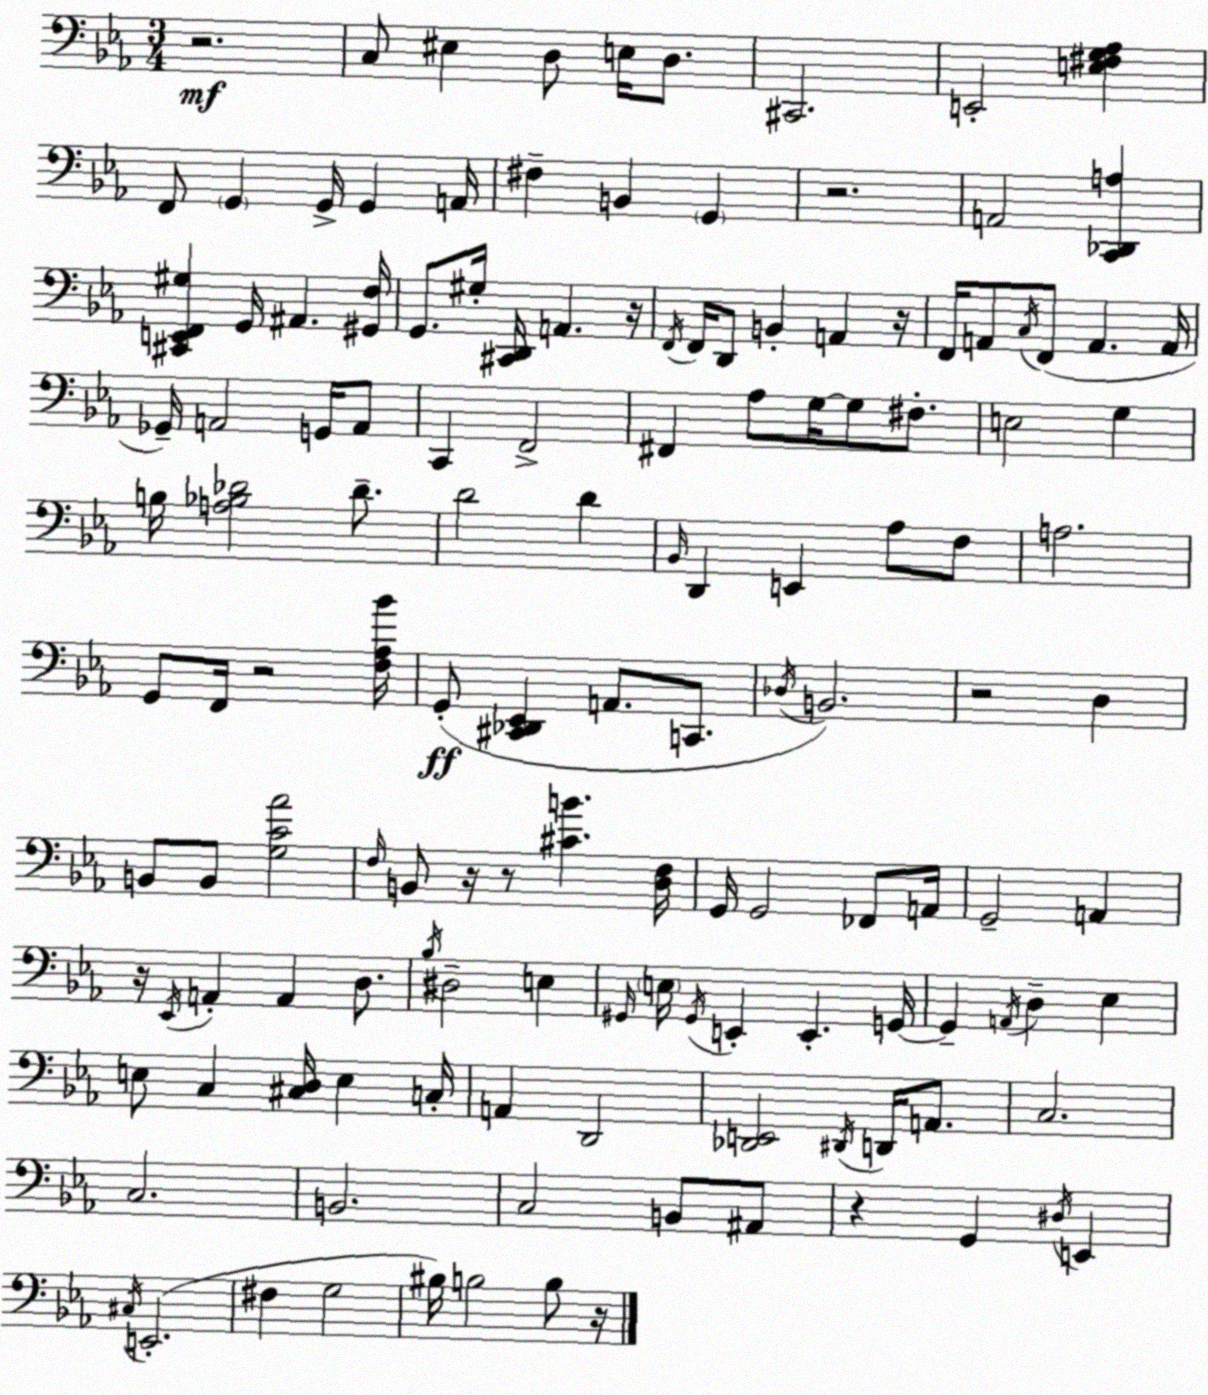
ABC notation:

X:1
T:
M:3/4
L:1/8
K:Cm clef=bass
!mf!z6 | C, ^E,2 D, =E,/2 D,3/2 | ^C,,6 | .=E,,4 [=E,^F,G,A,]2 |
F,, G,,2 !accent!G,,/2 G,,2 =A,,/2 | !tenuto!^F,2 =B,,2 G,,2 | z6 | =A,,4 [C,,_D,,=A,]2 |
[^C,,=E,,F,,^G,]2 =G,,/2 ^A,,3 [^G,,F,]/2 | G,,3/2 .^G,/2 [^C,,D,,]/2 =A,,3 z/2 | {/F,,/2} F,,/2 D,, .=B,,2 =A,,2 z/2 | F,,/2 =A,, {/C,/2} (F,, =A,,3 =A,,/2 |
!tenuto!_G,,/2) =A,,4 =G,,/2 =A,, | C,,2 !accent!F,,4 | ^F,,2 A, G,/2- G, .^F,3/2 | =E,4 G,2 |
=B,/2 [=A,_B,_D]4 !tenuto!_D3/2 | D4 D2 | {B,,/2} D,,2 =E,,2 A, F, | =A,6 |
G,, F,,/2 z4 [F,A,B]/2 | (!ff!.G,, [^C,,_D,,E,,]2 =A,,3/2 =C,,3/2 | {/_D,/2} =B,,6) | z4 D,2 |
=B,, =B,, [G,CA]4 | {F,/2} =B,, z/2 z [^C=B]3 [D,F,]/2 | G,,/2 G,,4 _F,, =A,,/2 | !tenuto!G,,4 =A,,2 |
z/2 {/E,,/2} .=A,,2 =A,,2 D,3/2 | {/B,/2} !tenuto!^D,4 =E,2 | {^G,,/2} =E,/2 {/^G,,/2} .=E,,2 .=E,,3 =G,,/2- | !tenuto!G,,2 {/=A,,/2} !tenuto!D,2 E,2 |
=E, C,2 [^C,D,]/2 =E,2 .=C,/2 | =A,,2 D,,4 | [_D,,=E,,]4 {/^D,,/2} =D,,/2 =A,,3/2 | C,6 |
C,6 | =B,,6 | C,4 =B,, ^A,, | z2 G,,2 {/^D,/2} =E,,2 |
{/^C,/2} (.=E,,6 | ^F,2 G,4 | ^B,/2) =B,4 =B, z/2 |]